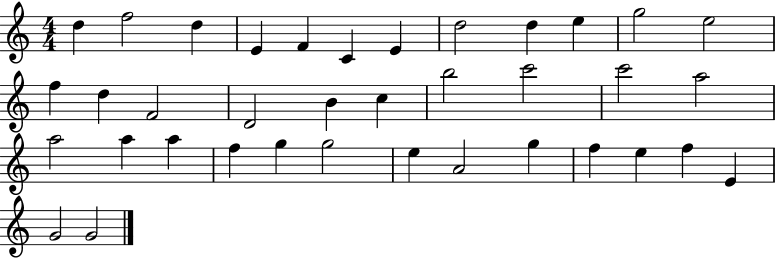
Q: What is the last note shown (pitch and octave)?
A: G4